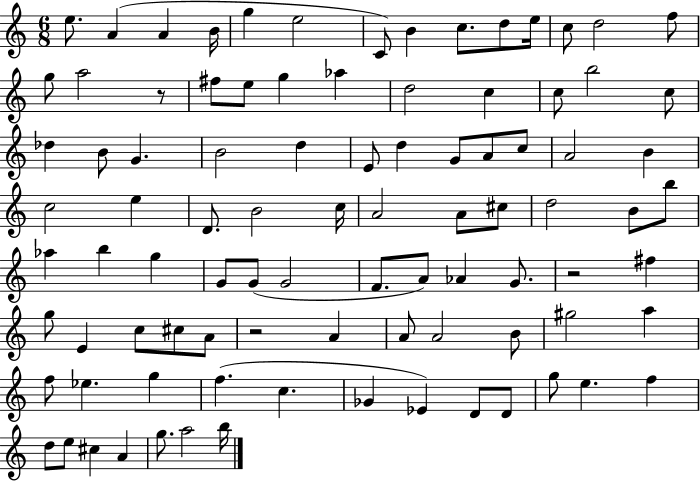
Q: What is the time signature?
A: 6/8